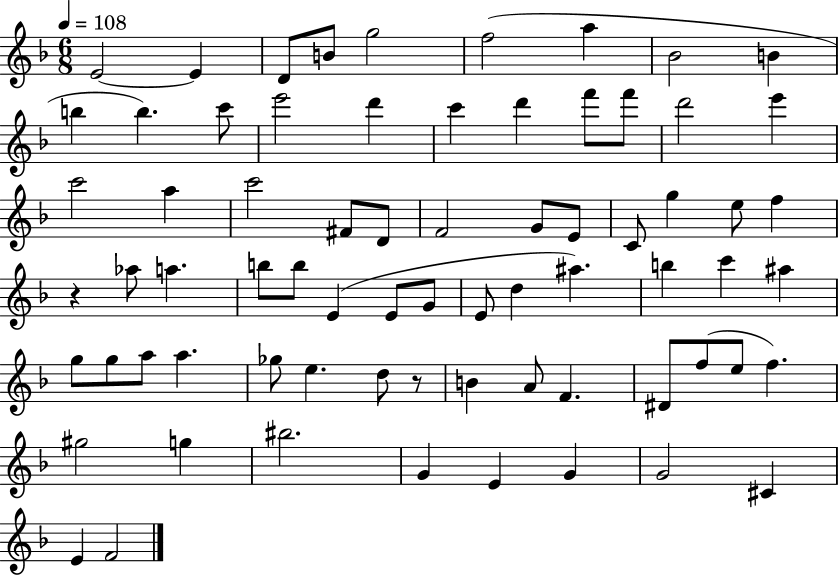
X:1
T:
M:6/8
L:1/8
Q:1/4=108
K:F
E4- E2 | D =B g4 | (f4 a2 | B4 =B2 |
=b2 =b3) c' | e'4 d'2 | c'2 d'2 f' f' | d'4 e'2 |
c'4 a2 | c'4 ^F D | F4 G E | C g2 e f2 |
z2 _a =a3 | =b =b (E2 E G | E d2 ^a3) | =b2 c'2 ^a2 |
g g a a3 | _g e3 d z | =B2 A F3 | ^D (f e f3) |
^g4 =g2 | ^b6 | G2 E2 G2 | G4 ^C2 |
E2 F4 |]